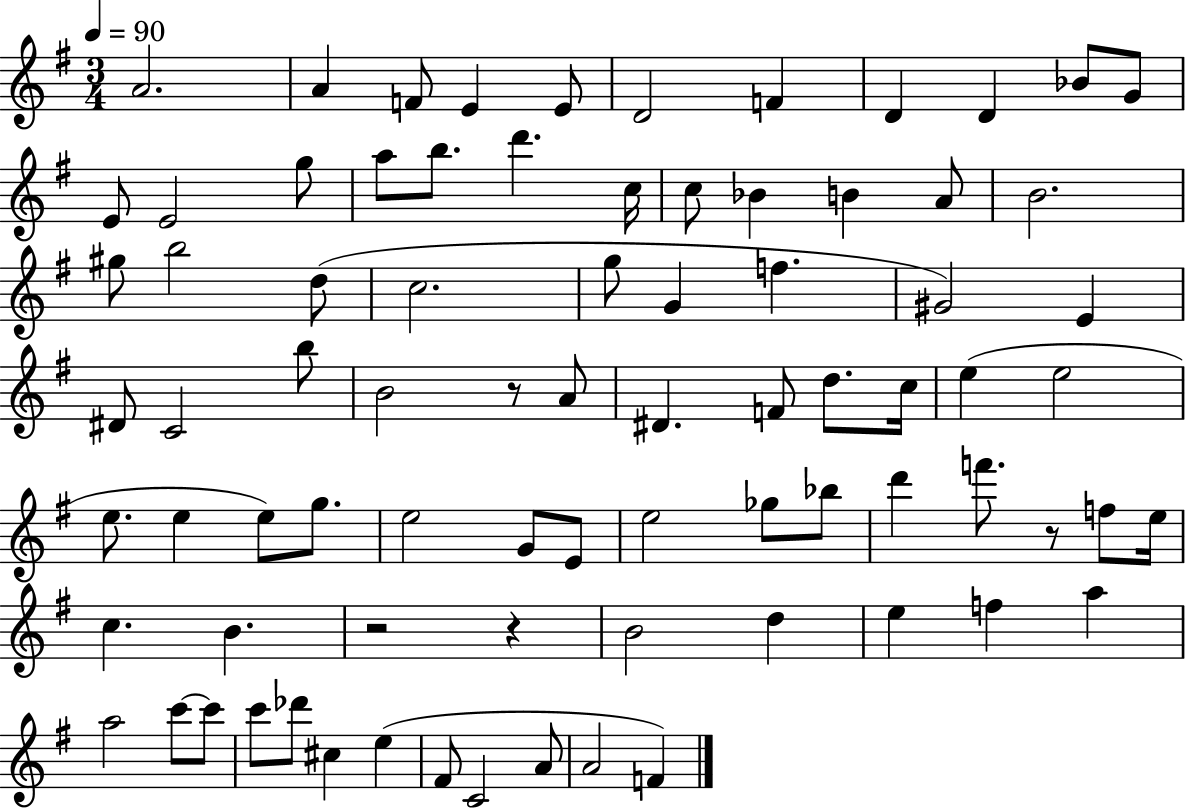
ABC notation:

X:1
T:
M:3/4
L:1/8
Q:1/4=90
K:G
A6 | A2 =F E2 E | D4 =F2 | D2 D2 _B G |
E E4 g | a b3/2 d'3 c/2 | c _B2 =B2 A | B6 |
^g b4 (d | c6 | g G2 =f3 | ^G4) E2 |
^D C4 b | B4 z A | ^D3 =F =d3/2 c/2 | (e2 e4 |
e3/2 e2 e) g3/2 | e4 G E | e4 _g _b | d'2 =f'3/2 z =f e/2 |
c3 B3 | z4 z2 | B4 d2 | e2 =f2 a2 |
a4 c'- c' | c' _d' ^c2 (e2 | F C4 A | A4 =F2) |]